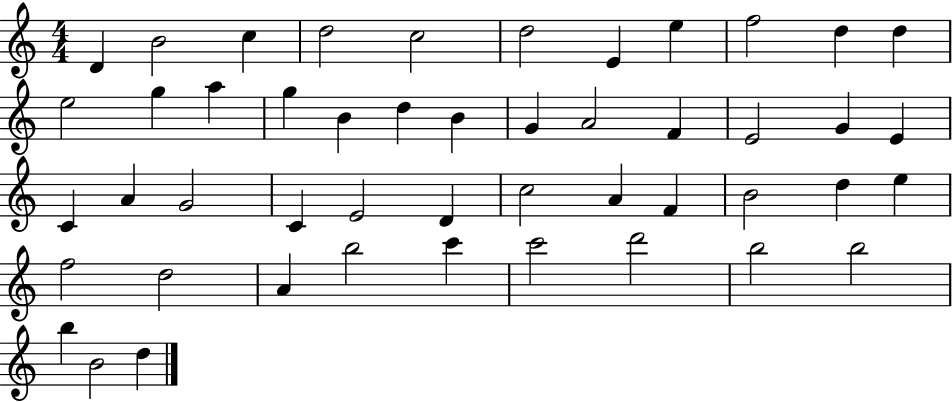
X:1
T:
M:4/4
L:1/8
K:C
D2 B4 c2 | d4 c4 | d4 E2 e2 | f4 d2 d2 |
e4 g2 a2 | g2 B2 d2 B2 | G2 A4 F2 | E4 G2 E2 |
C2 A2 G4 | C2 E4 D2 | c4 A2 F2 | B4 d2 e2 |
f4 d4 | A2 b4 c'2 | c'4 d'4 | b4 b4 |
b2 B4 d2 |]